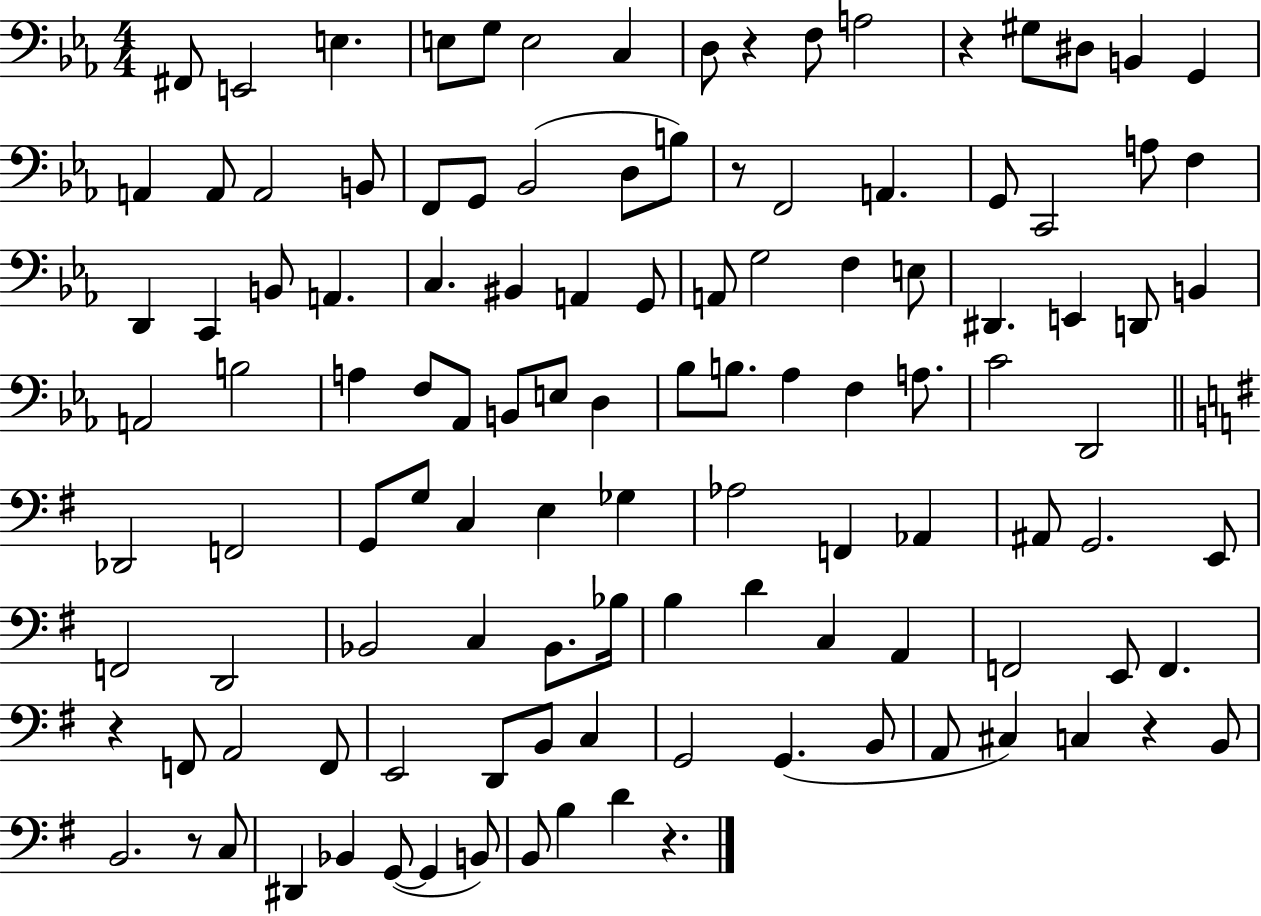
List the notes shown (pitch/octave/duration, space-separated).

F#2/e E2/h E3/q. E3/e G3/e E3/h C3/q D3/e R/q F3/e A3/h R/q G#3/e D#3/e B2/q G2/q A2/q A2/e A2/h B2/e F2/e G2/e Bb2/h D3/e B3/e R/e F2/h A2/q. G2/e C2/h A3/e F3/q D2/q C2/q B2/e A2/q. C3/q. B#2/q A2/q G2/e A2/e G3/h F3/q E3/e D#2/q. E2/q D2/e B2/q A2/h B3/h A3/q F3/e Ab2/e B2/e E3/e D3/q Bb3/e B3/e. Ab3/q F3/q A3/e. C4/h D2/h Db2/h F2/h G2/e G3/e C3/q E3/q Gb3/q Ab3/h F2/q Ab2/q A#2/e G2/h. E2/e F2/h D2/h Bb2/h C3/q Bb2/e. Bb3/s B3/q D4/q C3/q A2/q F2/h E2/e F2/q. R/q F2/e A2/h F2/e E2/h D2/e B2/e C3/q G2/h G2/q. B2/e A2/e C#3/q C3/q R/q B2/e B2/h. R/e C3/e D#2/q Bb2/q G2/e G2/q B2/e B2/e B3/q D4/q R/q.